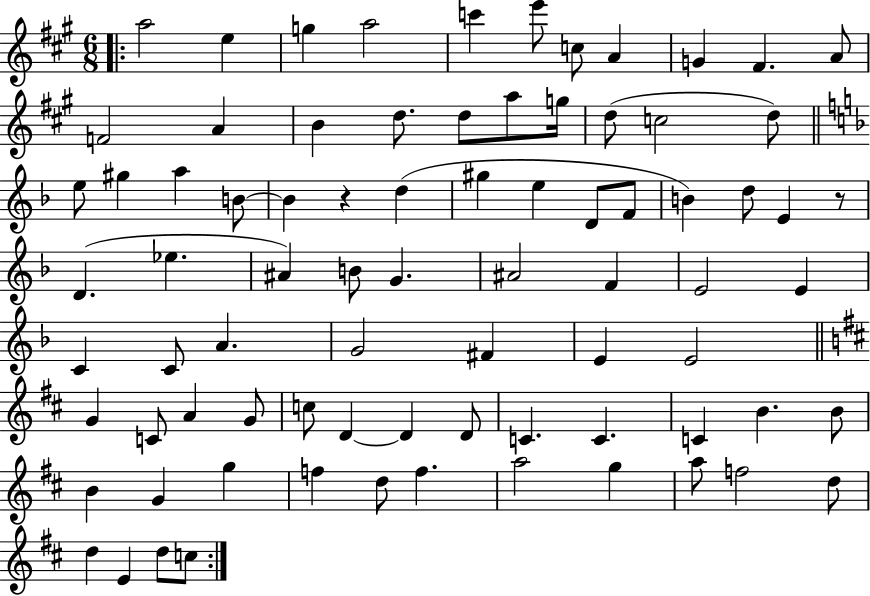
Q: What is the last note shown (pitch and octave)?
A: C5